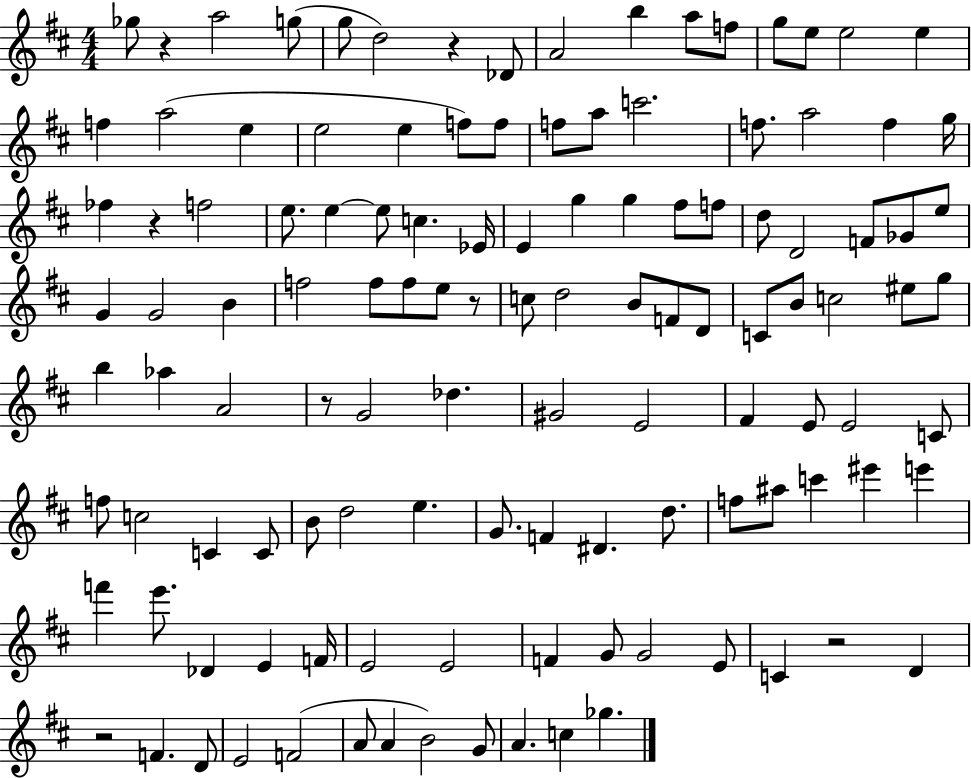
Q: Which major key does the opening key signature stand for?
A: D major